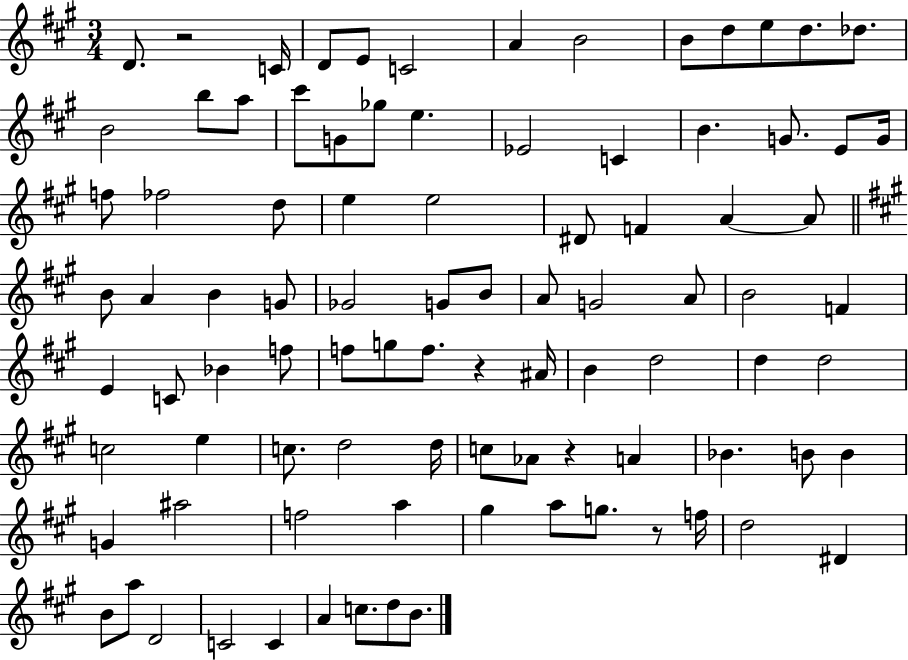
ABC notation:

X:1
T:
M:3/4
L:1/8
K:A
D3/2 z4 =C/2 | D E =C4 | A2 B4 | B d e d3/2 _d3/2 |
B4 b a | c' =G _g e3 | _E4 =C2 | B3 =G3/2 E =G/2 |
=f _f4 d | e2 e4 | ^D =F2 A2- A ||
K:A
B A2 B2 =G | _G4 =G B | A =G4 A | B4 =F2 |
E2 =C _B2 =f | =f =g =f3/2 z2 ^A/2 | B2 d4 | d2 d4 |
=c4 e2 | =c3/2 d4 d/2 | =c _A z2 =A2 | _B3 =B =B2 |
=G2 ^a4 | =f4 a2 | g2 a =g3/2 z =f/2 | d4 ^D2 |
B a D4 | =C4 =C2 | A2 =c3/2 d B3/2 |]